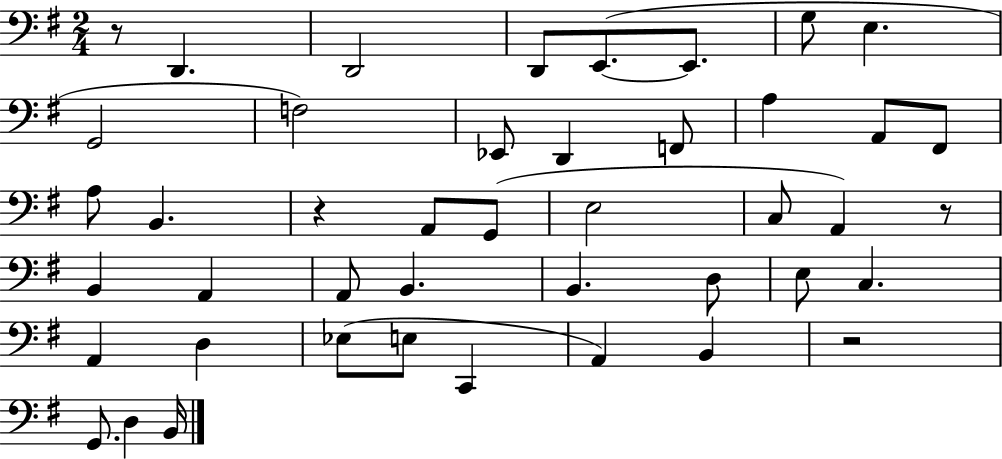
{
  \clef bass
  \numericTimeSignature
  \time 2/4
  \key g \major
  r8 d,4. | d,2 | d,8 e,8.~( e,8. | g8 e4. | \break g,2 | f2) | ees,8 d,4 f,8 | a4 a,8 fis,8 | \break a8 b,4. | r4 a,8 g,8( | e2 | c8 a,4) r8 | \break b,4 a,4 | a,8 b,4. | b,4. d8 | e8 c4. | \break a,4 d4 | ees8( e8 c,4 | a,4) b,4 | r2 | \break g,8. d4 b,16 | \bar "|."
}